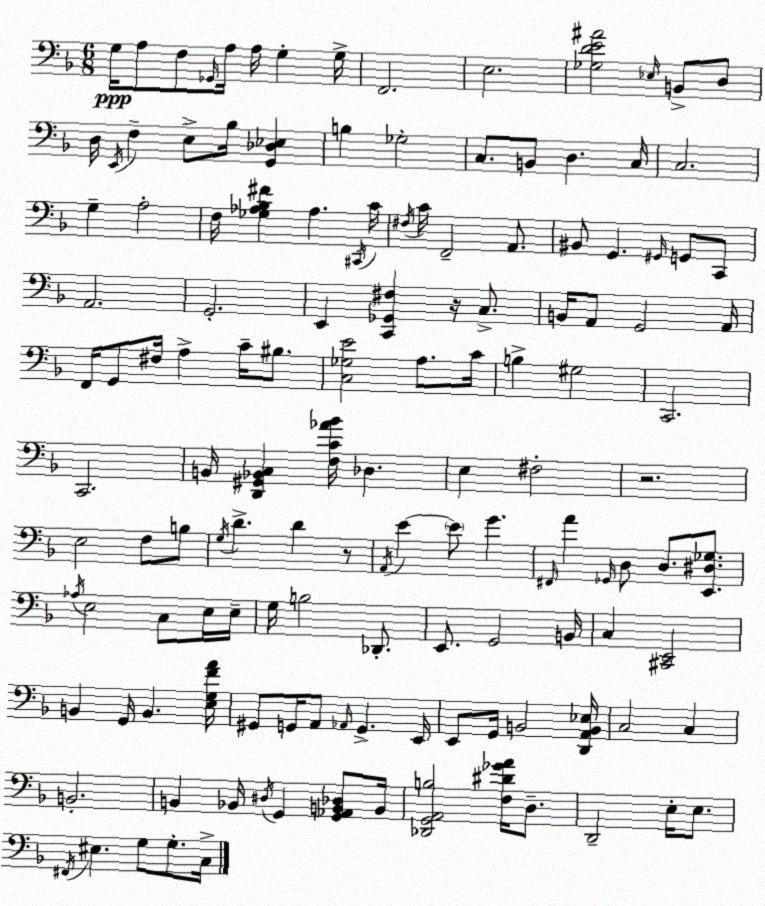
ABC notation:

X:1
T:
M:6/8
L:1/8
K:F clef=bass
!ppp!G,/2 A, F, {_G,,/2} A,/2 A,/2 .=G,2 !accent!=G,/2 | F,,6 | E,6 | [_G,DE^A]4 {_E,/2} !accent!=B,, D, |
D,/2 {/E,,/2} !tenuto!F,2 !accent!E, B,/2 [G,,_D,_E,]2 | =B,2 ._G,4 | C,3/2 =B,, D,3 C,/2 | C,6 |
!tenuto!G,2 .A,4 | F,/2 [_G,_A,B,^F]2 _A,3 {/^C,,/2} =C/2 | {/^F,/2} C/2 !tenuto!=F,,4 A,,3/2 | ^B,, G,,3 {^G,,/2} =G,, C,, |
A,,6 | .G,,6 | E,,2 [C,,_G,,^F,]2 z/2 !accent!C,3/2 | =B,,/2 A,, G,,4 A,,/2 |
F,,/2 G,, ^F,/2 !accent!A,2 !tenuto!C/2 ^B,3/2 | [C,_G,E]4 A,3/2 C/2 | !accent!=B,2 ^G,4 | C,,6 |
C,,6 | =B,,/2 [D,,^G,,_B,,C,]2 [F,C_A_B]/2 _D,3 | E,2 .^F,4 | z6 |
E,4 F, =B, | {/G,/2} !accent!D3 D2 z | {/A,,/2} E2- E G3 | {^F,,/2} A2 {_G,,/2} D, D,3/2 [E,,^D,_G,]3/2 |
{/_A,/2} E,4 C, E,/2 !tenuto!E,/2 | G,/2 =B,4 ._D,,3/2 | E,,3/2 G,,4 =B,,/2 | C,2 [^C,,E,,]4 |
=B,,2 G,,/2 =B,,3 [E,G,FA]/2 | ^G,, =G,,/2 A,, {_A,,/2} !accent!=G,,3 E,,/2 | E,, G,,/2 =B,,4 [D,,A,,=B,,_E,]/2 | C,4 C,2 |
.=B,,6 | =B,,2 _B,,/2 {/^D,/2} G,,2 [G,,_A,,=B,,_D,] =B,,/2 | [_D,,G,,A,,=B,]4 [F,^D_GA]/2 !tenuto!=D,3/2 | !tenuto!D,,4 .E,/2 E,3/2 |
{/^F,,/2} ^E,3 G, .G,3/2 !accent!C,/2 |]